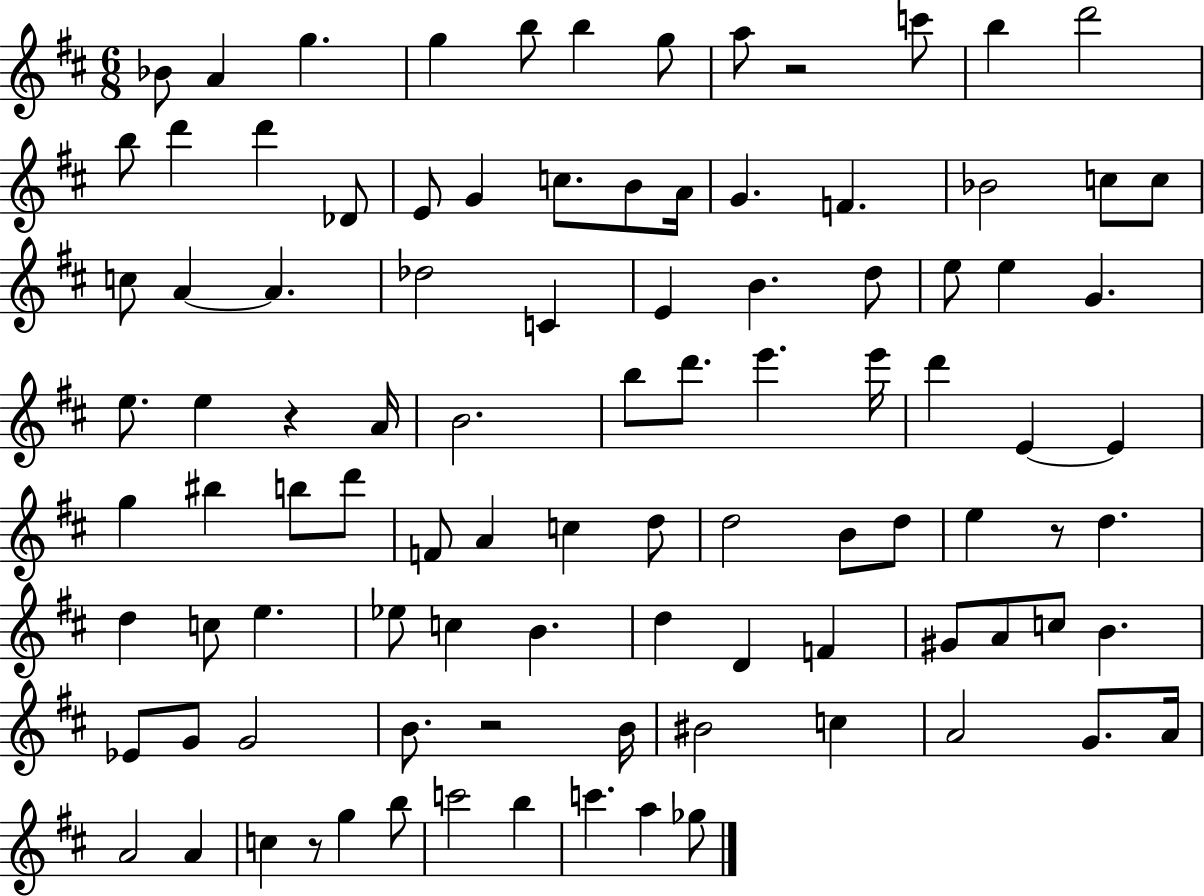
Bb4/e A4/q G5/q. G5/q B5/e B5/q G5/e A5/e R/h C6/e B5/q D6/h B5/e D6/q D6/q Db4/e E4/e G4/q C5/e. B4/e A4/s G4/q. F4/q. Bb4/h C5/e C5/e C5/e A4/q A4/q. Db5/h C4/q E4/q B4/q. D5/e E5/e E5/q G4/q. E5/e. E5/q R/q A4/s B4/h. B5/e D6/e. E6/q. E6/s D6/q E4/q E4/q G5/q B#5/q B5/e D6/e F4/e A4/q C5/q D5/e D5/h B4/e D5/e E5/q R/e D5/q. D5/q C5/e E5/q. Eb5/e C5/q B4/q. D5/q D4/q F4/q G#4/e A4/e C5/e B4/q. Eb4/e G4/e G4/h B4/e. R/h B4/s B#4/h C5/q A4/h G4/e. A4/s A4/h A4/q C5/q R/e G5/q B5/e C6/h B5/q C6/q. A5/q Gb5/e